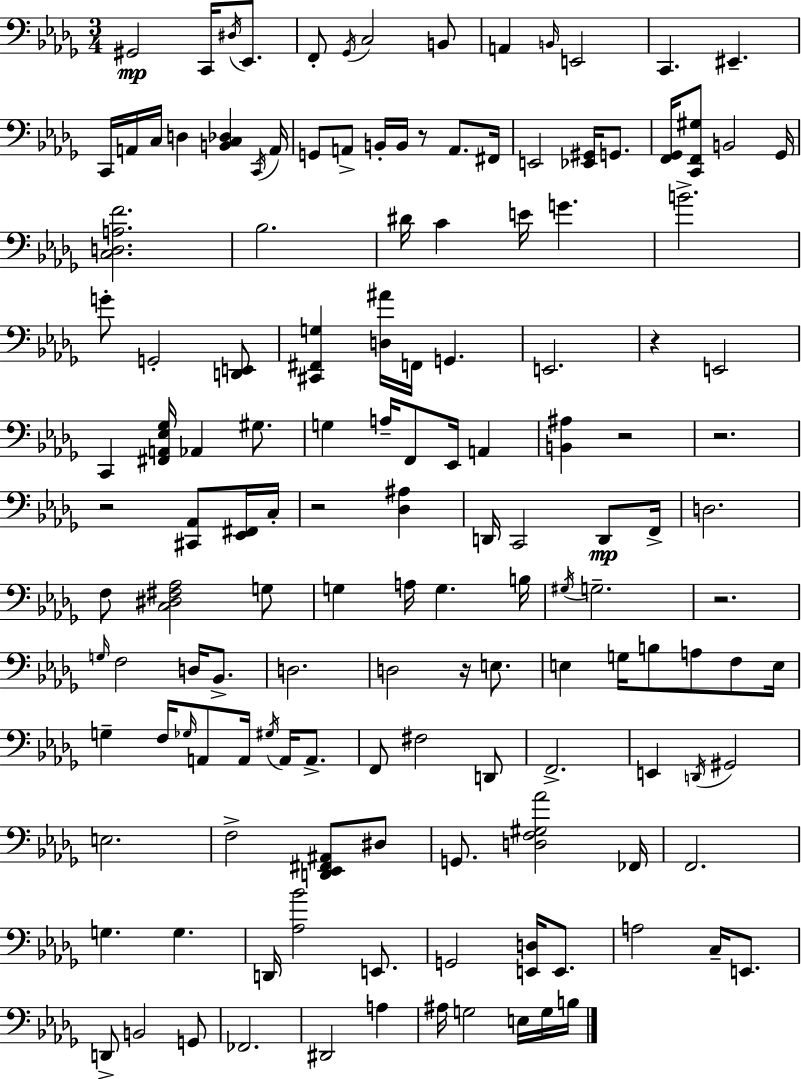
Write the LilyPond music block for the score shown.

{
  \clef bass
  \numericTimeSignature
  \time 3/4
  \key bes \minor
  gis,2\mp c,16 \acciaccatura { dis16 } ees,8. | f,8-. \acciaccatura { ges,16 } c2 b,8 | a,4 \grace { b,16 } e,2 | c,4. eis,4.-- | \break c,16 a,16 c16 d4 <b, c des>4 \acciaccatura { c,16 } a,16 | g,8 a,8-> b,16-. b,16 r8 a,8. fis,16 | e,2 <ees, gis,>16 g,8. | <f, ges,>16 <c, f, gis>8 b,2 ges,16 | \break <c d a f'>2. | bes2. | dis'16 c'4 e'16 g'4. | b'2.-> | \break g'8-. g,2-. <d, e,>8 | <cis, fis, g>4 <d ais'>16 f,16 g,4. | e,2. | r4 e,2 | \break c,4 <fis, a, ees ges>16 aes,4 gis8. | g4 a16-- f,8 ees,16 a,4 | <b, ais>4 r2 | r2. | \break r2 <cis, aes,>8 <ees, fis,>16 c16-. | r2 <des ais>4 | d,16 c,2 d,8\mp f,16-> | d2. | \break f8 <c dis fis aes>2 g8 | g4 a16 g4. b16 | \acciaccatura { gis16 } g2.-- | r2. | \break \grace { g16 } f2 d16 bes,8.-> | d2. | d2 r16 e8. | e4 g16 b8 a8 f8 e16 | \break g4-- f16 \grace { ges16 } a,8 a,16 \acciaccatura { gis16 } a,16 a,8.-> | f,8 fis2 d,8 | f,2.-> | e,4 \acciaccatura { d,16 } gis,2 | \break e2. | f2-> <d, ees, fis, ais,>8 dis8 | g,8. <d f gis aes'>2 fes,16 | f,2. | \break g4. g4. | d,16 <aes bes'>2 e,8. | g,2 <e, d>16 e,8. | a2 c16-- e,8. | \break d,8-> b,2 g,8 | fes,2. | dis,2 a4 | ais16 g2 e16 g16 b16 | \break \bar "|."
}